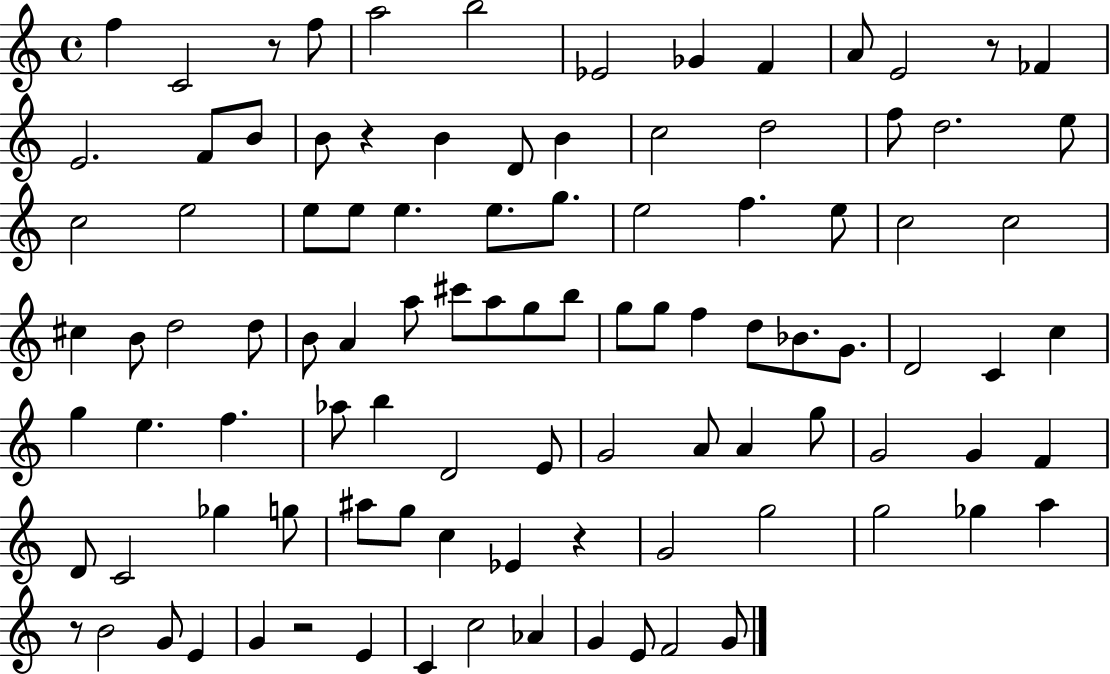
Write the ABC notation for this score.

X:1
T:
M:C
L:1/8
K:C
f2 C4 z f | a4 b4 | _E4 _G2 F2 | A E4 z _F2 |
E6 F B | B z2 B2 D B2 | c4 d4 | f d6 e |
c4 e4 | e e e3 e3/2 g3/2 | e4 f3 e | c4 c4 |
^c2 B d4 d | B A2 a ^c' a g b | g g f2 d _B3/2 G3/2 | D4 C2 c2 |
g2 e3 f3 | _a b2 D4 E | G4 A A2 g | G4 G2 F2 |
D C4 _g2 =g | ^a g c2 _E2 z2 | G4 g4 | g4 _g2 a2 |
z B4 G E2 | G2 z4 E2 | C2 c4 _A2 | G2 E F4 G |]